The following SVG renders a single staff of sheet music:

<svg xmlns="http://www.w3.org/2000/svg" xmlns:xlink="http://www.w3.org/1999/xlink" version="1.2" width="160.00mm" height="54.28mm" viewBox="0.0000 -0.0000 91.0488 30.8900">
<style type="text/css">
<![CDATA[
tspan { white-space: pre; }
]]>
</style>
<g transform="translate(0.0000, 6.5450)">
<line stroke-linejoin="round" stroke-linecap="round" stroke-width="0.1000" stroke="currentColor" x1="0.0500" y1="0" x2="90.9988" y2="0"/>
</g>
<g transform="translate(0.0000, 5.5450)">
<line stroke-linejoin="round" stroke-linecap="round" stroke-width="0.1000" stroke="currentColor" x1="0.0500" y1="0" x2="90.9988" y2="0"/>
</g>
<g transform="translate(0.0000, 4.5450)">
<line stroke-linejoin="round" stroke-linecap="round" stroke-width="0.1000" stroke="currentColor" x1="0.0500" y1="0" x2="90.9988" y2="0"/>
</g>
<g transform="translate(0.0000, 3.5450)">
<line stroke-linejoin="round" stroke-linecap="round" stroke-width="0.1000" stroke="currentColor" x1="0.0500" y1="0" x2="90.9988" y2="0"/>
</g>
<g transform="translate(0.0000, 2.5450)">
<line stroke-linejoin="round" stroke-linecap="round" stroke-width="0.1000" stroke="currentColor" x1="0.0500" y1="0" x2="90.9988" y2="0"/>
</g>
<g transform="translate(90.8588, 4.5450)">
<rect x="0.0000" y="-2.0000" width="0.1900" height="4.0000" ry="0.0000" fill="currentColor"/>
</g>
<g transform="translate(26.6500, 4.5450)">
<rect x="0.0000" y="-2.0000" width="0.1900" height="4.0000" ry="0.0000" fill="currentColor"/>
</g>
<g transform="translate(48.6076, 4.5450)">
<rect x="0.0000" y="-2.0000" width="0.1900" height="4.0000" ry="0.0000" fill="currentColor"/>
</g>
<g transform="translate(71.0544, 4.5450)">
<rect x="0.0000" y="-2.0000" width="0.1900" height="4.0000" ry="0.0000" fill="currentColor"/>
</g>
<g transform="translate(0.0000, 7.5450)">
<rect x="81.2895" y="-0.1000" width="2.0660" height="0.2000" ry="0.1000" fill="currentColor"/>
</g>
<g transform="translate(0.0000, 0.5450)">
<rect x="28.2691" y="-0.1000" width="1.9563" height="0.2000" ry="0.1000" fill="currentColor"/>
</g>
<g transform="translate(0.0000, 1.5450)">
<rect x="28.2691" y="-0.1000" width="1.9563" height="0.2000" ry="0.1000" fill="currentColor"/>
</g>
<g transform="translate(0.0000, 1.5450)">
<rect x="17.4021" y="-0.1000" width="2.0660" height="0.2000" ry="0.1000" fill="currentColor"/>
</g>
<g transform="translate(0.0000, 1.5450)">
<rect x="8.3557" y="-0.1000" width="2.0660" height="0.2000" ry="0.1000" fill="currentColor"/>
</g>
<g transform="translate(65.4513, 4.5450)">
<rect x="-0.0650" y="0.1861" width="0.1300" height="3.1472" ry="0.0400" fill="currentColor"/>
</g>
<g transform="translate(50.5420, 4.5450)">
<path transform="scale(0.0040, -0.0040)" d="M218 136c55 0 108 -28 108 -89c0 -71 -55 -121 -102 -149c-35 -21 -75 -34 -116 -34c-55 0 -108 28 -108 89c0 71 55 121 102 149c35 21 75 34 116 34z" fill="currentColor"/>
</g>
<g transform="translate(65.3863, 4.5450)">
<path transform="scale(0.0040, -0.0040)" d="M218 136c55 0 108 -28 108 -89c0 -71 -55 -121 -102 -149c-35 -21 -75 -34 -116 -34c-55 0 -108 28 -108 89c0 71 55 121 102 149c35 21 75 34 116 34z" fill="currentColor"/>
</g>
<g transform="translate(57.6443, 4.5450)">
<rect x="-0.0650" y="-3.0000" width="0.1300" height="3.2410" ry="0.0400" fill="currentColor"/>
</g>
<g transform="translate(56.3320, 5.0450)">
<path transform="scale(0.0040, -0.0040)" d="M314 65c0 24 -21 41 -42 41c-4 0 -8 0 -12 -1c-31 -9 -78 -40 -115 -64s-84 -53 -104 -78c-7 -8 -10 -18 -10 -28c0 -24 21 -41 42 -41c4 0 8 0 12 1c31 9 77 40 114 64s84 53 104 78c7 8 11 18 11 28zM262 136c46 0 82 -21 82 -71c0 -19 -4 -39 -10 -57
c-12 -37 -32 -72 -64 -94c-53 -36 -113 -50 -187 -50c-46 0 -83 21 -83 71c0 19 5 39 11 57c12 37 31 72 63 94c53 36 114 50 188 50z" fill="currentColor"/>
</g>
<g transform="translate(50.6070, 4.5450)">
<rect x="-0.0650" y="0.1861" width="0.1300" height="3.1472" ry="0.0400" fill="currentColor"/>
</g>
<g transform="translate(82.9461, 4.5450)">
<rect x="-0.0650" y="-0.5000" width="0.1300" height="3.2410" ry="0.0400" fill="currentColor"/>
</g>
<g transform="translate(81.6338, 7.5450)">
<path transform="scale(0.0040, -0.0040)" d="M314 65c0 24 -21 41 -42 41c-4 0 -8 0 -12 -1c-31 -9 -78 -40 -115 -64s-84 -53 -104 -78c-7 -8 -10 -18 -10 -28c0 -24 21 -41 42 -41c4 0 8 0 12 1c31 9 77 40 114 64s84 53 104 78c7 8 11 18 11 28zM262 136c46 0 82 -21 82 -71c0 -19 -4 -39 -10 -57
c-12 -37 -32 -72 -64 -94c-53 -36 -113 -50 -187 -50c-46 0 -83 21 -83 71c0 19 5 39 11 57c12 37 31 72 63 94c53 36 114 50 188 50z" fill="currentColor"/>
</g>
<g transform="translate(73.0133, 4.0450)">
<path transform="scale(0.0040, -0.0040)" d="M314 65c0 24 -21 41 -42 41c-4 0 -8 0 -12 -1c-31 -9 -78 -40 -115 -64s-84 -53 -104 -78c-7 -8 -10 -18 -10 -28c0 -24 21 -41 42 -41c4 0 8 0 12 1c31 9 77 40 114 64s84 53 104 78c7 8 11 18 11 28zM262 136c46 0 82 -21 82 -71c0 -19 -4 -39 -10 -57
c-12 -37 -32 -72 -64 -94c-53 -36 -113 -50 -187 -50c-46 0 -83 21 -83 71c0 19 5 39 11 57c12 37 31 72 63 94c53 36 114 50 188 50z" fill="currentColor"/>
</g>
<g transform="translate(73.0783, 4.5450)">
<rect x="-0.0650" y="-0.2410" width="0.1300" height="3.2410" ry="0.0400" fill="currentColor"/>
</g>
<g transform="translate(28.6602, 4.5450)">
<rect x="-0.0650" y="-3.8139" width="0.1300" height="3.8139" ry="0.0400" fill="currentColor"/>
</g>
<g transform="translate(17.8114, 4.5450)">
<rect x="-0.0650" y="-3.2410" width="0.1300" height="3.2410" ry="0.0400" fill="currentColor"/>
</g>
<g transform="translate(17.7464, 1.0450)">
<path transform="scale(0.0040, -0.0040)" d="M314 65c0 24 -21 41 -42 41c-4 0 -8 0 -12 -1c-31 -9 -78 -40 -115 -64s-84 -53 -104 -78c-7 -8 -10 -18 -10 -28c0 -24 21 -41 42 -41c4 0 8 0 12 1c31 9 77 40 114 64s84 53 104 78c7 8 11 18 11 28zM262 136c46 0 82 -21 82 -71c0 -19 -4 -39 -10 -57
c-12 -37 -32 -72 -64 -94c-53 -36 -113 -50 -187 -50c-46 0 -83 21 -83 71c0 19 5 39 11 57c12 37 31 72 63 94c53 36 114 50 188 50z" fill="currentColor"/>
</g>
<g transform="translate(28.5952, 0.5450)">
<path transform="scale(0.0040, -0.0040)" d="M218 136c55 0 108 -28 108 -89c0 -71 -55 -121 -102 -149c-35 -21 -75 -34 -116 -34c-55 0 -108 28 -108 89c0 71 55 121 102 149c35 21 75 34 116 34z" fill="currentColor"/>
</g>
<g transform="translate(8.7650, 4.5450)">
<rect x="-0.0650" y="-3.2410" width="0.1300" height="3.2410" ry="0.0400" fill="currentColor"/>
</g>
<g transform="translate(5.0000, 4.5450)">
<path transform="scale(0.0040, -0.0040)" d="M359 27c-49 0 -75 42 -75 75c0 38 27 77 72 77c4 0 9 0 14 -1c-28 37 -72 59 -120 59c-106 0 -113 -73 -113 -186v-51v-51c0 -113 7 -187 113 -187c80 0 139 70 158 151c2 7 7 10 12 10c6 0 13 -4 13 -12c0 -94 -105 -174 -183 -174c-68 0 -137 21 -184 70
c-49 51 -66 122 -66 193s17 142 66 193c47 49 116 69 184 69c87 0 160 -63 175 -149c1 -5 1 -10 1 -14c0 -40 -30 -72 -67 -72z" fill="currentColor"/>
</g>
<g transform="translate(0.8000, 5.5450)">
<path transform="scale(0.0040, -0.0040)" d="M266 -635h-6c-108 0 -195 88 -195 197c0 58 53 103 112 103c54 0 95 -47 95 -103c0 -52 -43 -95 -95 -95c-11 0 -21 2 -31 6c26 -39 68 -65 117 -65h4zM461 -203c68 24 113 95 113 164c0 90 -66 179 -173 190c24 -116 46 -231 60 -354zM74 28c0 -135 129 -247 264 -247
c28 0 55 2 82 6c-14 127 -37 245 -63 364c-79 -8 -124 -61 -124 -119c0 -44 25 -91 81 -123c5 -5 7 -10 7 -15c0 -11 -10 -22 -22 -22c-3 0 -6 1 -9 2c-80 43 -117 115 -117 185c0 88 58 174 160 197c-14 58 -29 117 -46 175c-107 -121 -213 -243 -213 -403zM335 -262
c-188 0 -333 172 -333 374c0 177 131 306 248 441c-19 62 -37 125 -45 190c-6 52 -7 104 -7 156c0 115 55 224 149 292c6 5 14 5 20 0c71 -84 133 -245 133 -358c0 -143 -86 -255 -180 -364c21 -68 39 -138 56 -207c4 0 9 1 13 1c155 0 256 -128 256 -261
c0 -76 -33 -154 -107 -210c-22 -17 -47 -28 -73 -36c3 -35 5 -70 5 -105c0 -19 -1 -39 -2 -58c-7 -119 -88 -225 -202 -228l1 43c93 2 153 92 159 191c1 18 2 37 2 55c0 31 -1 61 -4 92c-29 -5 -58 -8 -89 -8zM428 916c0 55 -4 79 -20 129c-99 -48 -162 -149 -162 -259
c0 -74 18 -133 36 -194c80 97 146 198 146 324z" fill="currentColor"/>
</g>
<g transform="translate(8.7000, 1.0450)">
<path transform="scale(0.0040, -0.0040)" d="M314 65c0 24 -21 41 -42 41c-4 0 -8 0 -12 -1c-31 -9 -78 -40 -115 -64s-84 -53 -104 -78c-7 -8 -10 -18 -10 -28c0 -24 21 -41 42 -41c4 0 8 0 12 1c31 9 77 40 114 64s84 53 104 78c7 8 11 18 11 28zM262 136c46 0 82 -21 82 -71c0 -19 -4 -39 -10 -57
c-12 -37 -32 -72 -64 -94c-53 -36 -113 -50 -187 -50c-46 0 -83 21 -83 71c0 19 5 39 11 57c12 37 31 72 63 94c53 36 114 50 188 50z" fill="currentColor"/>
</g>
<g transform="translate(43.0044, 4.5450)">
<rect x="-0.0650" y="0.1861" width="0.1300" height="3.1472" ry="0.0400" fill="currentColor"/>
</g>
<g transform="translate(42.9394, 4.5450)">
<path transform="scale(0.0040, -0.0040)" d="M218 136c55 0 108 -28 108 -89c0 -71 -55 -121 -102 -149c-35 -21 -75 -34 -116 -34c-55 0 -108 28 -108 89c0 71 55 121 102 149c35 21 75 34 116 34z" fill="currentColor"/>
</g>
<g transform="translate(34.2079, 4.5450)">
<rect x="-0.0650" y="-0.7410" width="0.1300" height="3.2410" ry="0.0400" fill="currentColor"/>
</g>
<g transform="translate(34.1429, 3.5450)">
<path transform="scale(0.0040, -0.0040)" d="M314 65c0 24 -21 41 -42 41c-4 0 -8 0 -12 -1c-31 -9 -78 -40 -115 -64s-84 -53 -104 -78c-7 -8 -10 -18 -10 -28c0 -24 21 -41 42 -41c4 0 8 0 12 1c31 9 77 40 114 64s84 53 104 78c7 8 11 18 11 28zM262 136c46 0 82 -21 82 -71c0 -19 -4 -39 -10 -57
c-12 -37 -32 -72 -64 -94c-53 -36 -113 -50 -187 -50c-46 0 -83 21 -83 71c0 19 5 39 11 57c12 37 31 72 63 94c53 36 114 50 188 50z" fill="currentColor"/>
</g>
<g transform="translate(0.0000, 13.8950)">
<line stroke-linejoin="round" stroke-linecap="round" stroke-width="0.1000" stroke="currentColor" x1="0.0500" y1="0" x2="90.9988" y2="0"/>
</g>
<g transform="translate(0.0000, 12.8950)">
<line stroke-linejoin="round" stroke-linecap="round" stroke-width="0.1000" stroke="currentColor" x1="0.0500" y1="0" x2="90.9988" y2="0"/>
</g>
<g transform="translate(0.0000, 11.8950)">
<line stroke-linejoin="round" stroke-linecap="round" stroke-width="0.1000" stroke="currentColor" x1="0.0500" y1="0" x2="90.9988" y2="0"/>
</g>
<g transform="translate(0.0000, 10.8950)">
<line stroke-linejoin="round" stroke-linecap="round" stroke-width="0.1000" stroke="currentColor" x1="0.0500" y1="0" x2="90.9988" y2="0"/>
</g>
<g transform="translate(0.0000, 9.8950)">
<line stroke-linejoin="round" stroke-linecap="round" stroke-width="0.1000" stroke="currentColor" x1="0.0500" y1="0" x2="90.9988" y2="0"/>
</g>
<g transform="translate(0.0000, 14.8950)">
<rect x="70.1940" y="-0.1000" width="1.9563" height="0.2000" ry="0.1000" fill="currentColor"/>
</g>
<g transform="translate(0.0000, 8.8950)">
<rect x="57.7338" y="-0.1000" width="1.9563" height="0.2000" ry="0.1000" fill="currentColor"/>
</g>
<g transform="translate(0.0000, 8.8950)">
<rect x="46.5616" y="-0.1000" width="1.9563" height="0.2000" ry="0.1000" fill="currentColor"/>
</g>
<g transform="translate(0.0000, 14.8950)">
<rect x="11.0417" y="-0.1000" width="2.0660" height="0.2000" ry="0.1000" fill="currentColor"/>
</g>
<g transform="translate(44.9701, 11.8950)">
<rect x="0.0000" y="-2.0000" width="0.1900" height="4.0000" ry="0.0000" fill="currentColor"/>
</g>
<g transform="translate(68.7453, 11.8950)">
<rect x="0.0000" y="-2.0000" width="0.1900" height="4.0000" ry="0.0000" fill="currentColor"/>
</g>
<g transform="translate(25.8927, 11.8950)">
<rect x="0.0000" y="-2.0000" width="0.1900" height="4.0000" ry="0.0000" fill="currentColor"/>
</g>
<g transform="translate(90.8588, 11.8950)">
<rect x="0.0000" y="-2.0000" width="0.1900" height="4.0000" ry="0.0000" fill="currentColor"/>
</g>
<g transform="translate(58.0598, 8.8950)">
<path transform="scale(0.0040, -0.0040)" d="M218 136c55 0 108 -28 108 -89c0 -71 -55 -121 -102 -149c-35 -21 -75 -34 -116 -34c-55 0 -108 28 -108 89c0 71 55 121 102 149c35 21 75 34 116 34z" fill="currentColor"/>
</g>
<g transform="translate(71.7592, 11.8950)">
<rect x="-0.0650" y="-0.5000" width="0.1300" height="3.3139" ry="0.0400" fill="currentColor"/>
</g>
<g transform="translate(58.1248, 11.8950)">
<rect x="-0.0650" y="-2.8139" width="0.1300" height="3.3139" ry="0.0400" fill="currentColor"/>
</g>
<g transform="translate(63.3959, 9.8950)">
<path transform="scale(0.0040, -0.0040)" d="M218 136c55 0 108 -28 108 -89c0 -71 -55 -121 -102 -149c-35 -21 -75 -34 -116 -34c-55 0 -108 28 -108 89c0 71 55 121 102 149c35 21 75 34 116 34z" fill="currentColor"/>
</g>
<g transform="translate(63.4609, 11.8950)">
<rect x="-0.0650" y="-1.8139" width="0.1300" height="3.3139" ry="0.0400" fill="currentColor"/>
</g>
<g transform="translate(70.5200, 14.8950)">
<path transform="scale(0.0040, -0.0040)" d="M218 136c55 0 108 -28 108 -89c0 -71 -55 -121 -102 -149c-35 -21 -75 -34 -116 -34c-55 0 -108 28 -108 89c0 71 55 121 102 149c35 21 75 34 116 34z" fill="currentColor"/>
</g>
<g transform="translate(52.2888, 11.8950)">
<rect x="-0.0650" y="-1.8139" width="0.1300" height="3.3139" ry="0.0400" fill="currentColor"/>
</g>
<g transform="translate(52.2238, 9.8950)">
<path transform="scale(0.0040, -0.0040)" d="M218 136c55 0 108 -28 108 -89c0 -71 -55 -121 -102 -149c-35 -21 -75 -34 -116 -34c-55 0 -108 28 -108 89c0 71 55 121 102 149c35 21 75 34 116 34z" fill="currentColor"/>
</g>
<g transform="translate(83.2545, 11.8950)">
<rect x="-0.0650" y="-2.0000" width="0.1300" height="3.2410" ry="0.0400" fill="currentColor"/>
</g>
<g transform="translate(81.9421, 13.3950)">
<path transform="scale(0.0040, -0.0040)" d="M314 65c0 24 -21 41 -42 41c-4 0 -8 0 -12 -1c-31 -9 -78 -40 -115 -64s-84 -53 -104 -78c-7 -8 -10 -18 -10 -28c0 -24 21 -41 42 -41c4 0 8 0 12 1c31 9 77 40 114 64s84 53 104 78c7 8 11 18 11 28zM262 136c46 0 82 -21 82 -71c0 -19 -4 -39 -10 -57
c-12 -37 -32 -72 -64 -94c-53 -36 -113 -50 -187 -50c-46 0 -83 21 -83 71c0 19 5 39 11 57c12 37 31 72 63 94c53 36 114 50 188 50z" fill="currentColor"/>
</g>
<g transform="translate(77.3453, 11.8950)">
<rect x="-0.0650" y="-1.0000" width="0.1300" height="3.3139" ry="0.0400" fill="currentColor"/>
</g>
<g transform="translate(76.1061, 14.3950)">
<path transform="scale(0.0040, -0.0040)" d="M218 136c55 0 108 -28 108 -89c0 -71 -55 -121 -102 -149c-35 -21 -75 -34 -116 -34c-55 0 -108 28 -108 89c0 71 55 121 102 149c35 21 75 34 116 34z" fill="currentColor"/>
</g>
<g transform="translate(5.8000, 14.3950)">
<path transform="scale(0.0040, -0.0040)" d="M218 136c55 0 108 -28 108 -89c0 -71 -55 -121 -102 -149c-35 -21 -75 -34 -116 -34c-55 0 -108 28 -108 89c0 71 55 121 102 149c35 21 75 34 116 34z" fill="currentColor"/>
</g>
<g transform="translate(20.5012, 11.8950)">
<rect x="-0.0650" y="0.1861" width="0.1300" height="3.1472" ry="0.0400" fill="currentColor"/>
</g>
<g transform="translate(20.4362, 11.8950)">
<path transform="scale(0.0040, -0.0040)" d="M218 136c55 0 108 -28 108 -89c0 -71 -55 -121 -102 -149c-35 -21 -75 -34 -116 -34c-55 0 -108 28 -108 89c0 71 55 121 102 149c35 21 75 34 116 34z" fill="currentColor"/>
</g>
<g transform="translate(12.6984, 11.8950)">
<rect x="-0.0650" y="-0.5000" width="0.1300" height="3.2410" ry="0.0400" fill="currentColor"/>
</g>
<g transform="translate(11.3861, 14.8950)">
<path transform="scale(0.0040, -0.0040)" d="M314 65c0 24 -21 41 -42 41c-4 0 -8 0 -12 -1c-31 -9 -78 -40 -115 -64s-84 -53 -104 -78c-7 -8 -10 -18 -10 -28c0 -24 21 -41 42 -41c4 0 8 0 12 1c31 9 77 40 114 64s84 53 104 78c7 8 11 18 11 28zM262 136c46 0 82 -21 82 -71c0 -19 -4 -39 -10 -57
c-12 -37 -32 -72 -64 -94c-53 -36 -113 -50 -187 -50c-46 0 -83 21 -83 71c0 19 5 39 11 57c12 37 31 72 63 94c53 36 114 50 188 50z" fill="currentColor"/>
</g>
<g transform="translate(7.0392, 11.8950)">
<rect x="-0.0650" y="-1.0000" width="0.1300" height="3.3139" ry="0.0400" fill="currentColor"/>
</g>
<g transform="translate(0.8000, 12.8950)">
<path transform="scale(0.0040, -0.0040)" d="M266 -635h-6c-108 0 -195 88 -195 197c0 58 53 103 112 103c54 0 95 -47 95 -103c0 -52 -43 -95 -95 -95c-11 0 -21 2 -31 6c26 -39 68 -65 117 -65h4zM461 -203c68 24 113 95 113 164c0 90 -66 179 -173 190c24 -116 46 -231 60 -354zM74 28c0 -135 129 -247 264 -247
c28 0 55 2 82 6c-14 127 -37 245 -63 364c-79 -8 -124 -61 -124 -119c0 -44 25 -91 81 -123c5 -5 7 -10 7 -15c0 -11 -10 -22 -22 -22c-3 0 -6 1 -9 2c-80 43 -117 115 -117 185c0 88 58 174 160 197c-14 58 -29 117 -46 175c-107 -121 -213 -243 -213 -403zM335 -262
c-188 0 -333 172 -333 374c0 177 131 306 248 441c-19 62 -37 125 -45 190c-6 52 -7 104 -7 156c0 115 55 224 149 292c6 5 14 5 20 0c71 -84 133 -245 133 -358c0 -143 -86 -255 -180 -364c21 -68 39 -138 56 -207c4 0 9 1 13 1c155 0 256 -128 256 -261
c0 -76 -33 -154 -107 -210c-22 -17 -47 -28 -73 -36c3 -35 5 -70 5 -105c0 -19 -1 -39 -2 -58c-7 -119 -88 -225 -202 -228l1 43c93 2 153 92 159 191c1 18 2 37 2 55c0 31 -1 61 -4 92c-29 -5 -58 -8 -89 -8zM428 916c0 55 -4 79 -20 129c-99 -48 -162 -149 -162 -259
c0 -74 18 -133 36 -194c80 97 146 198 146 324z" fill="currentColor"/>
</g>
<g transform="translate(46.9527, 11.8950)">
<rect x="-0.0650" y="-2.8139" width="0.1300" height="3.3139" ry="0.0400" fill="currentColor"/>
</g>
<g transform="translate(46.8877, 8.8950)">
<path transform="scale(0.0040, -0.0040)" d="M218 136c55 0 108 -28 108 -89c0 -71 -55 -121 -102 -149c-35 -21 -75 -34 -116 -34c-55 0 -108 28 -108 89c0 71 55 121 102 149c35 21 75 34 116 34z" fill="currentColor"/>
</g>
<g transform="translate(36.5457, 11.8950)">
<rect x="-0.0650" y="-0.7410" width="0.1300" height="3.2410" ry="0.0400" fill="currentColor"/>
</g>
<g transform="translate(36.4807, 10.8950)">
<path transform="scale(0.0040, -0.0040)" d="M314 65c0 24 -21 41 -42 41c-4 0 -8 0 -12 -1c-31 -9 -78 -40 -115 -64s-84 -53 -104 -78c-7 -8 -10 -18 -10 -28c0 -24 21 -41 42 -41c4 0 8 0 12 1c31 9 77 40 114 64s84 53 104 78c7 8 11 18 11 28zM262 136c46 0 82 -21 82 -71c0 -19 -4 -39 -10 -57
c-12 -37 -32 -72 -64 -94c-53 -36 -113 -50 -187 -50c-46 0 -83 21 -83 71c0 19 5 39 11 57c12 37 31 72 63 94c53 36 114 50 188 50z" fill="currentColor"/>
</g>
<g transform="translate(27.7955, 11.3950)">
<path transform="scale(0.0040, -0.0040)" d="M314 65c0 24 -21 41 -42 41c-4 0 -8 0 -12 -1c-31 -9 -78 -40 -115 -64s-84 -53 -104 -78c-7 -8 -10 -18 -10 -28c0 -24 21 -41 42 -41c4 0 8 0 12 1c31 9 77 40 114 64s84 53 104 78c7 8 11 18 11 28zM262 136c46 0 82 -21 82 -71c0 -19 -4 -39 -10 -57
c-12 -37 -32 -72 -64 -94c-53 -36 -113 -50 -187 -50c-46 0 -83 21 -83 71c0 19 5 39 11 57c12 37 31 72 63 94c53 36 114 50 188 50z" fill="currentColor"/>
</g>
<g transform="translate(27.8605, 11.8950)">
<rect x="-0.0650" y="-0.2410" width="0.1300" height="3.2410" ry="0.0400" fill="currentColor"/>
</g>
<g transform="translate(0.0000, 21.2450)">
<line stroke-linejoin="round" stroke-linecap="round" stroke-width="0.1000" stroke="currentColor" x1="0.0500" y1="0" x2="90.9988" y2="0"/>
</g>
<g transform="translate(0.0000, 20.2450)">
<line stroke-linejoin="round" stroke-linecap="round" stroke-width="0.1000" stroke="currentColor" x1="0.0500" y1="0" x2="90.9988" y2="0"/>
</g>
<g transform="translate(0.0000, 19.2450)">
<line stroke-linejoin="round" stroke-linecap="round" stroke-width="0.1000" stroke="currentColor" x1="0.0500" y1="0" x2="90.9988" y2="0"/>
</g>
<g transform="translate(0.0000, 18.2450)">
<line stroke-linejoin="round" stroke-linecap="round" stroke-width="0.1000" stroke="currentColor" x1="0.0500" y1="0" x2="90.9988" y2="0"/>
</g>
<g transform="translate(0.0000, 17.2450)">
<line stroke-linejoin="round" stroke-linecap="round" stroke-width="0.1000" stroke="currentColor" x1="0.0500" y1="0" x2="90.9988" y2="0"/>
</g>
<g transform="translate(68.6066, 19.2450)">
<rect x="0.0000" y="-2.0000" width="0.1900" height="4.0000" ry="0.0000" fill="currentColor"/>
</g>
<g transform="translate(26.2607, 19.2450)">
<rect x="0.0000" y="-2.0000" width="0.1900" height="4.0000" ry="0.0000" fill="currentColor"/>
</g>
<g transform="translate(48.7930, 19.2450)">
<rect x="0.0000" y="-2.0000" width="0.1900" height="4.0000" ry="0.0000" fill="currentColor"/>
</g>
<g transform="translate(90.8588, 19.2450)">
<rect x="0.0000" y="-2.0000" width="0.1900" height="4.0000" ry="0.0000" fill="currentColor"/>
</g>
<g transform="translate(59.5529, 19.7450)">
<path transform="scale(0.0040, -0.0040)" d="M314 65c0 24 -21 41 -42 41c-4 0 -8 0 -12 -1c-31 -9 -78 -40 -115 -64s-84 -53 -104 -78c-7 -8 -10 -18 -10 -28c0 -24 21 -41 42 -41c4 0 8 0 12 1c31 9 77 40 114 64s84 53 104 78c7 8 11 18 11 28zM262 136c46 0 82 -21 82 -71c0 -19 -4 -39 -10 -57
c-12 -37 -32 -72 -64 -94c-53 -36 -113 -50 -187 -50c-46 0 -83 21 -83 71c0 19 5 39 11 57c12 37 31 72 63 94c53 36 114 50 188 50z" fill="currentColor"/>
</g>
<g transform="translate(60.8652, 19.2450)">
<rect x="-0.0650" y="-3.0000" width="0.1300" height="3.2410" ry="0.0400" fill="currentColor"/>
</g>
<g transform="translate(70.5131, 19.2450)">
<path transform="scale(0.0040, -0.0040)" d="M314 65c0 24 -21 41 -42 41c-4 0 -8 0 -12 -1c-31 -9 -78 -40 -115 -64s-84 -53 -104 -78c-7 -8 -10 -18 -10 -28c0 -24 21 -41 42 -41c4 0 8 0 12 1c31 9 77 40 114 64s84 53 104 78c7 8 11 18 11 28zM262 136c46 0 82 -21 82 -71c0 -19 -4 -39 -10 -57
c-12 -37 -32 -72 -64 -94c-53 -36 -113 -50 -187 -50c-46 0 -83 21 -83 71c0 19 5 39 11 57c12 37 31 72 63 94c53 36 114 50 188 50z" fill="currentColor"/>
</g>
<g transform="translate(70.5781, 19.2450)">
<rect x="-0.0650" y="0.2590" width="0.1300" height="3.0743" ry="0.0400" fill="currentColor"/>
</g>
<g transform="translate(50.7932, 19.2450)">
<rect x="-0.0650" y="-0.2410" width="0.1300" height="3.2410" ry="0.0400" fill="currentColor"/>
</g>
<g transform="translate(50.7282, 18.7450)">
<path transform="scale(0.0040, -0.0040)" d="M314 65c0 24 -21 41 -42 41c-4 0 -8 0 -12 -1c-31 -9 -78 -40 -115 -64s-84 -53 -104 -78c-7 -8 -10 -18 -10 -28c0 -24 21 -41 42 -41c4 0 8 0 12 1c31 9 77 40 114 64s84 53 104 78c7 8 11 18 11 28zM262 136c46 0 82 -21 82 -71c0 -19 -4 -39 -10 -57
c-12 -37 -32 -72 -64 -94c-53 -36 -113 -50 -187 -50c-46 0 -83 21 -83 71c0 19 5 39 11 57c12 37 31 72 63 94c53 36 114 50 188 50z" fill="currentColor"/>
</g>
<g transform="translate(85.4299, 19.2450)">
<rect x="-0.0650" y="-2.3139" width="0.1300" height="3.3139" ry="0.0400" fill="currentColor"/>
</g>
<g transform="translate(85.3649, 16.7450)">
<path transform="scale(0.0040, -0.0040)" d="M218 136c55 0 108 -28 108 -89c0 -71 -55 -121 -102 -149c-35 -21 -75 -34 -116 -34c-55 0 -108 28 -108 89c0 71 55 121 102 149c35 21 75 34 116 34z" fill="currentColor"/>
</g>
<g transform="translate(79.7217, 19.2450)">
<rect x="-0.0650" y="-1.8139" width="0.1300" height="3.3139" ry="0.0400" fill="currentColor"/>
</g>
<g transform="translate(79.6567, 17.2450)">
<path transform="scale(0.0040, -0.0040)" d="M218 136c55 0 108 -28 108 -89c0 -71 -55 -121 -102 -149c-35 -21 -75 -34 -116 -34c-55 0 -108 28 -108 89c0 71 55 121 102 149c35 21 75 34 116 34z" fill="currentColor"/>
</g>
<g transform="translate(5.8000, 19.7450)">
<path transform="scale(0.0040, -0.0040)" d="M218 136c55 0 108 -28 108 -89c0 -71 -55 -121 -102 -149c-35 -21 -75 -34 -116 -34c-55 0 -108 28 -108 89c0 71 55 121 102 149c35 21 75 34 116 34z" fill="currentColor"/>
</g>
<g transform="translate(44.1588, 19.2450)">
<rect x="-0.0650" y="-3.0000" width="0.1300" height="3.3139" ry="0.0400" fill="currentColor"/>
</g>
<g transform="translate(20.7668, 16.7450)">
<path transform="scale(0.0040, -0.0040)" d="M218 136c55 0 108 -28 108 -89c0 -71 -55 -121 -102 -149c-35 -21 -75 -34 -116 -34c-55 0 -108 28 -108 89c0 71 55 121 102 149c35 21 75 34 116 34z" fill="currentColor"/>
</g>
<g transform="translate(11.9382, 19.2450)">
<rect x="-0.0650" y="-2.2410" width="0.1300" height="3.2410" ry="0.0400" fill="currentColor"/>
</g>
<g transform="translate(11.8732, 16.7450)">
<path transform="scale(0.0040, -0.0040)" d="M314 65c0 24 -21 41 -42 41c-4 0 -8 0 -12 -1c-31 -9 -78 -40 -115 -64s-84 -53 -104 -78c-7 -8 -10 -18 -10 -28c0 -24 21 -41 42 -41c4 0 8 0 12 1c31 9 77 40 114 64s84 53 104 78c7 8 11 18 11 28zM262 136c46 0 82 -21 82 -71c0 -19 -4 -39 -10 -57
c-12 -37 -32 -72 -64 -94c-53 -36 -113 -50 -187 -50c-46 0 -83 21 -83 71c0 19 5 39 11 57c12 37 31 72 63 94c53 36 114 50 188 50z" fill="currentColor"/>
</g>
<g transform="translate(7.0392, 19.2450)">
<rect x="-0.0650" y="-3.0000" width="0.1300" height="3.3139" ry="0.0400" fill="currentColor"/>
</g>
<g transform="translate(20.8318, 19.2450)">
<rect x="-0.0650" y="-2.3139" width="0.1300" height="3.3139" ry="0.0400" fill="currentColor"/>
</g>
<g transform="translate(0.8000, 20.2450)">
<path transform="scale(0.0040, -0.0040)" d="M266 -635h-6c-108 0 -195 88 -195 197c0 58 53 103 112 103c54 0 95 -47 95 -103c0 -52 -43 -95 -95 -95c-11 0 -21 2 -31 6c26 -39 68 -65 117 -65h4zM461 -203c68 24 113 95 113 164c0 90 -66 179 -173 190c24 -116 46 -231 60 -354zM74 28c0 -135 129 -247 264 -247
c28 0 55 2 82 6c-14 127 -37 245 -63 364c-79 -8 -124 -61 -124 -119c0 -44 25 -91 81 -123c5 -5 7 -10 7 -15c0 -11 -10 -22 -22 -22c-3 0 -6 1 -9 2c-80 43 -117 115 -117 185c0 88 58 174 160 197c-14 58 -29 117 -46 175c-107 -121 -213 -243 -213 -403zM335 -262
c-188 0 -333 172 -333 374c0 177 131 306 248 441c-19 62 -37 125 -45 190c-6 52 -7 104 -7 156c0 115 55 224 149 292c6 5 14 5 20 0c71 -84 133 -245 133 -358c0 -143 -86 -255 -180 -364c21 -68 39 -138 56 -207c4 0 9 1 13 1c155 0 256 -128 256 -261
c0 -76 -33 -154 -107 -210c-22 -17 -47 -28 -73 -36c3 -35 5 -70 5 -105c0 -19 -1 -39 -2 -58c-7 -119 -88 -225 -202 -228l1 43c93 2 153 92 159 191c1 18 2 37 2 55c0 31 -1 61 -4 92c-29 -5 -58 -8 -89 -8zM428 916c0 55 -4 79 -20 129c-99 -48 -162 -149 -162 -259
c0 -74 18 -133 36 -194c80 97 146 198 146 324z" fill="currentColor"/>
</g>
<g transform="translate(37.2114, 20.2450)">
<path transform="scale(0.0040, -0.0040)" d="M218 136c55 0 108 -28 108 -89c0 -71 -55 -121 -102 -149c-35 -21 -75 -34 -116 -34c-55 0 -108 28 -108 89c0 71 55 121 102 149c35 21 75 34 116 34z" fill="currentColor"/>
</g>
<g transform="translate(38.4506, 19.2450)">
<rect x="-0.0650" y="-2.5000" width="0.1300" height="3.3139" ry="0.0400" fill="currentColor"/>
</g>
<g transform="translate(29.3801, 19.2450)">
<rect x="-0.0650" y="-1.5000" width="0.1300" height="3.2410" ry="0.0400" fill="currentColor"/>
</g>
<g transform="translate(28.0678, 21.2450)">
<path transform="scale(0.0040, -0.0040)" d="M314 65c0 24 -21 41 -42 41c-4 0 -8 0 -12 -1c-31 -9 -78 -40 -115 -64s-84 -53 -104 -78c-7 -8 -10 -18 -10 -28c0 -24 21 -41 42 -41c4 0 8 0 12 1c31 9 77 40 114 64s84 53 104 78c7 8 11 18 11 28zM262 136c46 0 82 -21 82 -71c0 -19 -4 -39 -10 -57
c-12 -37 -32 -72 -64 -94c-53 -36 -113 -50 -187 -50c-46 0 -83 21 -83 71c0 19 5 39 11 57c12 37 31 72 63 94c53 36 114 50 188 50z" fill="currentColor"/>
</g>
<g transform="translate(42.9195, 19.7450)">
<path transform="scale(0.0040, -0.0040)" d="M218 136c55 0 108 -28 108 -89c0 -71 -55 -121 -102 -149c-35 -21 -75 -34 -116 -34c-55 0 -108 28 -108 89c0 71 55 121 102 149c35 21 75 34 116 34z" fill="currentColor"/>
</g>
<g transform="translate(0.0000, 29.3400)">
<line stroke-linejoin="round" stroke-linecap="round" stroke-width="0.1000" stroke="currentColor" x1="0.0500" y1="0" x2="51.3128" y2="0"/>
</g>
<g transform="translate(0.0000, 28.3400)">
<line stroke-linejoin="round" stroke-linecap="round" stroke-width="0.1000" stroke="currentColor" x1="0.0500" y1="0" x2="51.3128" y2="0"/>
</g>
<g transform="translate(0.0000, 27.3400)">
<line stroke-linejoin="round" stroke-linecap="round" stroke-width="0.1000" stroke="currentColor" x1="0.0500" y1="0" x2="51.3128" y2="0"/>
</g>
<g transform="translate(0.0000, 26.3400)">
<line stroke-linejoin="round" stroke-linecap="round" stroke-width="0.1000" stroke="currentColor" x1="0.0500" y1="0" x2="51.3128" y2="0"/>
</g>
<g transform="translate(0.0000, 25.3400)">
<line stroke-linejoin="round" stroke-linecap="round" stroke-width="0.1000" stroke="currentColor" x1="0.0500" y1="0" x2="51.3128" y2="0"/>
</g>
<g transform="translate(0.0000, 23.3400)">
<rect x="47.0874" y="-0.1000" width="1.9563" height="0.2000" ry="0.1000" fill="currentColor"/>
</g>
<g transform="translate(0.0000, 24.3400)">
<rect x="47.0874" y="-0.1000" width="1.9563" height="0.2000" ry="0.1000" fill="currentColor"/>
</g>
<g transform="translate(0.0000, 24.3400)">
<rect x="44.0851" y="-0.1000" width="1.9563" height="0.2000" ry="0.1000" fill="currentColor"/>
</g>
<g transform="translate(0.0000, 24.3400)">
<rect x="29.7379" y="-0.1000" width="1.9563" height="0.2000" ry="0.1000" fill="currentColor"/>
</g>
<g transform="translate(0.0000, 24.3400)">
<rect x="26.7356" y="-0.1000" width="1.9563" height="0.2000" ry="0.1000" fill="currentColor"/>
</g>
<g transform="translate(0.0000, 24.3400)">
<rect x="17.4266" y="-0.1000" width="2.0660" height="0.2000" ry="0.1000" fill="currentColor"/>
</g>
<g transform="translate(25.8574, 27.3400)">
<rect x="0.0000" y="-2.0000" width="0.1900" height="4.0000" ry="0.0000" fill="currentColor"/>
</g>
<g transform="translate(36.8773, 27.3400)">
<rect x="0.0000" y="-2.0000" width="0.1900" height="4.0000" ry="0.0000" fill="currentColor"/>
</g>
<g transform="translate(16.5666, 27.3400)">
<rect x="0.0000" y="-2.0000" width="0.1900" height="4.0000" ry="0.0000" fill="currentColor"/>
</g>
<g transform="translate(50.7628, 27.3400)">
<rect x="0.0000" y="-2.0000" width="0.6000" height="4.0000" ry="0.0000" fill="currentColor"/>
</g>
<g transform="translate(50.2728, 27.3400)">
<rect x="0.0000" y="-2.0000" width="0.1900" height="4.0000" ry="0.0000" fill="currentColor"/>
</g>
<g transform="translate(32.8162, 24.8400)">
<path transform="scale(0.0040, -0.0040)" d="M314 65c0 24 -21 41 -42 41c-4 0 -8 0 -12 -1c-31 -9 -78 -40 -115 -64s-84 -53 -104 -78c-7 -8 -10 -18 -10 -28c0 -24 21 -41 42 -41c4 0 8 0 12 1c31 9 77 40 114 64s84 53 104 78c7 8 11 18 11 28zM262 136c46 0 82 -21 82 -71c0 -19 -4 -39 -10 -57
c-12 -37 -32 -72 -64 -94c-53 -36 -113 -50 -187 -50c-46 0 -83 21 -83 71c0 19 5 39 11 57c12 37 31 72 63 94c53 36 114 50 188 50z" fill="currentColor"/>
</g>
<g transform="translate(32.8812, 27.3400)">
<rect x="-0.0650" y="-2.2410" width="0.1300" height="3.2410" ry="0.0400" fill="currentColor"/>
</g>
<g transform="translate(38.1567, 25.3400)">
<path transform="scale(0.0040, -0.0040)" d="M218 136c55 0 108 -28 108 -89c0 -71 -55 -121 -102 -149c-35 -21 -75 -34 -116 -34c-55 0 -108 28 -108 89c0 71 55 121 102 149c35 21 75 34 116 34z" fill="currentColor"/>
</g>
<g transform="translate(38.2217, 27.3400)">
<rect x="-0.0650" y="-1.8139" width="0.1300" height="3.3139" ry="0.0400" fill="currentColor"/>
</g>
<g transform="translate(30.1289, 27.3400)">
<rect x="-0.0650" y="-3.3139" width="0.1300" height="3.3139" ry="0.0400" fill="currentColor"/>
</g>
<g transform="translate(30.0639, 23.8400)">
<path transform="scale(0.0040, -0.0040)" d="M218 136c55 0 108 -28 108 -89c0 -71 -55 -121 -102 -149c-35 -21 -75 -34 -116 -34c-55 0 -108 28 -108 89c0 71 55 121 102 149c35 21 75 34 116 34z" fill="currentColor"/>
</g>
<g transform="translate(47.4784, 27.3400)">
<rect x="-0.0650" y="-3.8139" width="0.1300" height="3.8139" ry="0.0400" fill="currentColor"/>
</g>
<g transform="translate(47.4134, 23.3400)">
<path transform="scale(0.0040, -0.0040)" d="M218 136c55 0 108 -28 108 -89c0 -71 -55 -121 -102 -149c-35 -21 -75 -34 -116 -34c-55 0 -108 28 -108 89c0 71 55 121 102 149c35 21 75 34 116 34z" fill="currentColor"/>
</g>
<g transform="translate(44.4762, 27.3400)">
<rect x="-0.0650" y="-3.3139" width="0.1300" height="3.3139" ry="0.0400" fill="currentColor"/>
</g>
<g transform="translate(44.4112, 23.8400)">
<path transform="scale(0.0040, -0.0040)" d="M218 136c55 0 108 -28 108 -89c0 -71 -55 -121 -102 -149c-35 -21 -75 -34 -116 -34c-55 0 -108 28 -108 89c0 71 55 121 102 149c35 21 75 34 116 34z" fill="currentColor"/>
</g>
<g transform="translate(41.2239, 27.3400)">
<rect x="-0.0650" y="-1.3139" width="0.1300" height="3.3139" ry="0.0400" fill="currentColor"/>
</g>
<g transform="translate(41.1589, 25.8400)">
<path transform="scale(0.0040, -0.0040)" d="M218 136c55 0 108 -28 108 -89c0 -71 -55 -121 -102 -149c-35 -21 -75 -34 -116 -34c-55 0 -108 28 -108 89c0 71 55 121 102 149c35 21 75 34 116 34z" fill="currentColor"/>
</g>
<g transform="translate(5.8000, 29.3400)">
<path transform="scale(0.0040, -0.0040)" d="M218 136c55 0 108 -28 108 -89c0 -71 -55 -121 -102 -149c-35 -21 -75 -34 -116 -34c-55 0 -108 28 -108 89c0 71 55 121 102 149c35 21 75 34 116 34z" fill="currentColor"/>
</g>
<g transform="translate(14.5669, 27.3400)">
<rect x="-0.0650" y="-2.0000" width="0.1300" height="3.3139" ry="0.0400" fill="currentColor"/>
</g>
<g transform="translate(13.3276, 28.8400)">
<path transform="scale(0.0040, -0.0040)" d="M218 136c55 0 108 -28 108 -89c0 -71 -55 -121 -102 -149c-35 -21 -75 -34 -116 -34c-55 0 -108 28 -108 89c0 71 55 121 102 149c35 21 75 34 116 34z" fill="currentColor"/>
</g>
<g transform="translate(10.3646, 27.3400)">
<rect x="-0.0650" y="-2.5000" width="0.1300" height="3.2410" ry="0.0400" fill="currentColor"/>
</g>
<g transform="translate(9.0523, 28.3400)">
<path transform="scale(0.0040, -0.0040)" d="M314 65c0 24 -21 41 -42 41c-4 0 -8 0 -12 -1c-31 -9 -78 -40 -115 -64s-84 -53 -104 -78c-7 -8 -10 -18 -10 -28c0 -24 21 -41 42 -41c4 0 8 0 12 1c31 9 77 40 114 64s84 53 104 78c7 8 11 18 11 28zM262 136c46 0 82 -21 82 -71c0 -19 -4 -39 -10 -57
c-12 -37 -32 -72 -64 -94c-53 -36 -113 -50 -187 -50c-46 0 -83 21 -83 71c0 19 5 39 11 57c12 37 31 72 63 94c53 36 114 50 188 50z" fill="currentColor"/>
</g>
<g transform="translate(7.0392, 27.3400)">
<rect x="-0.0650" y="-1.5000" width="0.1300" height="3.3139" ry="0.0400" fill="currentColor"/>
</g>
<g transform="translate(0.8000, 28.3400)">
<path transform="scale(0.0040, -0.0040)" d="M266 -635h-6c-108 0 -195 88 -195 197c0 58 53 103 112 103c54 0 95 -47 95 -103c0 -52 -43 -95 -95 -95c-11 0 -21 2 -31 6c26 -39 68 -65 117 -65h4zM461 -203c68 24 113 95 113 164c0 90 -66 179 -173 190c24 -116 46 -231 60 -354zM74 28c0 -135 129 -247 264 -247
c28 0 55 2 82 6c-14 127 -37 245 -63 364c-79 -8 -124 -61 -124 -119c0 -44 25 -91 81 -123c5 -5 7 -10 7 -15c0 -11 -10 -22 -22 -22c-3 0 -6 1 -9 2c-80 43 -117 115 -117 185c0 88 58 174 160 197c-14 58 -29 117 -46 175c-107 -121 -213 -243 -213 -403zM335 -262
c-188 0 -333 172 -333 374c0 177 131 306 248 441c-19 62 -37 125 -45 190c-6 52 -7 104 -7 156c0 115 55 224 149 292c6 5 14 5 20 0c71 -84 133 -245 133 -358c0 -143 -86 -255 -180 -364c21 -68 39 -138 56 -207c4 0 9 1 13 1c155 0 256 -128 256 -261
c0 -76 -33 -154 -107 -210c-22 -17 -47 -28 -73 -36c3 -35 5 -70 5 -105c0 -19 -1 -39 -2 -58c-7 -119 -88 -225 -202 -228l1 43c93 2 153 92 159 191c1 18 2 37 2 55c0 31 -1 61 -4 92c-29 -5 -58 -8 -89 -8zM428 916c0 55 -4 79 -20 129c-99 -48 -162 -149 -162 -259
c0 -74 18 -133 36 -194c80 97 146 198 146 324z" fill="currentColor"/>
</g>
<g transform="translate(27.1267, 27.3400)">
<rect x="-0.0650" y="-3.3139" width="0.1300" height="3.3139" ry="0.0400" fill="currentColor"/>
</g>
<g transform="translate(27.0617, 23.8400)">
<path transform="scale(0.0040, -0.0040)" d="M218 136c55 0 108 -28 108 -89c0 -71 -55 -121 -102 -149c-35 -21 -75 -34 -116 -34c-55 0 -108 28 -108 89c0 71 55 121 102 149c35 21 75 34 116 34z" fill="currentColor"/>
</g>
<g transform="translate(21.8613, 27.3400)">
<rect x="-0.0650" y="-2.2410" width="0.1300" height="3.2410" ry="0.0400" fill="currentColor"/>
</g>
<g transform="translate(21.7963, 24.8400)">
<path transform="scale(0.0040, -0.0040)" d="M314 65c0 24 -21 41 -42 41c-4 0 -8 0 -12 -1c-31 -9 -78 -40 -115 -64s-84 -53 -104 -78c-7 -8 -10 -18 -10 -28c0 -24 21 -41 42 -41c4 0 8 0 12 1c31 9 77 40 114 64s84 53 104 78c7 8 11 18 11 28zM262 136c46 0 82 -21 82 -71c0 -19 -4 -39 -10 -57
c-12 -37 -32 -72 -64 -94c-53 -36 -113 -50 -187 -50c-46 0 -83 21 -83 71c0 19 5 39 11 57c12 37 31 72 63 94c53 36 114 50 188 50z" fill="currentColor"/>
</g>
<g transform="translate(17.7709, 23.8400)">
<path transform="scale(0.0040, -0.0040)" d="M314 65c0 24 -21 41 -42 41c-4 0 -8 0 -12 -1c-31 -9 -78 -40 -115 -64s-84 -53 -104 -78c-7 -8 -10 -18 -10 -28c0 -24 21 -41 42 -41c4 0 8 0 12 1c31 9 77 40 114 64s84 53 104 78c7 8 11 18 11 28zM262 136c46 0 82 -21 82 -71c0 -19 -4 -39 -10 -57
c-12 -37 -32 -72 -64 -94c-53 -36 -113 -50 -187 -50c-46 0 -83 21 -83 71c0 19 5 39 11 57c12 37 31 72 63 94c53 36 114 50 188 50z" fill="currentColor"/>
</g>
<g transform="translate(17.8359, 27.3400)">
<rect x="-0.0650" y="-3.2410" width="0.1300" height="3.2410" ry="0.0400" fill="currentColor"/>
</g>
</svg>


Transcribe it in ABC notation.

X:1
T:
M:C
L:1/8
K:C
b4 b4 | c'2 d4 B2 | B2 A4 B2 | c4 C4 |
D2 C4 B2 | c4 d4 | a2 f2 a2 f2 | C2 D2 F4 |
A2 g4 g2 | E4 G2 A2 | c4 A4 | B4 f2 g2 |
E2 G4 F2 | b4 g4 | b2 b2 g4 | f2 e2 b2 c'2 |]